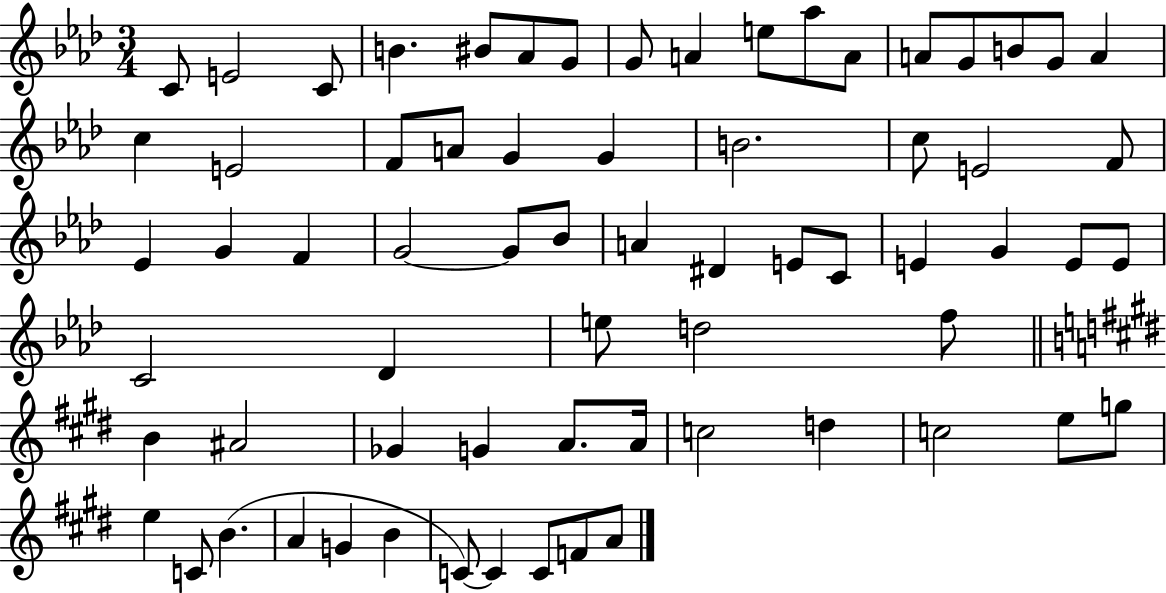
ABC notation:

X:1
T:
M:3/4
L:1/8
K:Ab
C =E4 C | =B3 ^B A G | G =A2 =e _a =A | =A G =B G =A2 |
c2 =E4 | F =A G2 G2 | =B6 | c =E4 F |
E2 G2 F2 | G4- G B | =A2 ^D2 =E C | =E2 G2 =E =E |
C4 D2 | =e =d4 f ||
K:E
B2 ^A4 | _G2 =G2 A3/2 A/2 | =c4 =d2 | =c4 e =g |
e2 =C (B3 | A2 =G2 B2 | =C-) =C2 =C =F A |]